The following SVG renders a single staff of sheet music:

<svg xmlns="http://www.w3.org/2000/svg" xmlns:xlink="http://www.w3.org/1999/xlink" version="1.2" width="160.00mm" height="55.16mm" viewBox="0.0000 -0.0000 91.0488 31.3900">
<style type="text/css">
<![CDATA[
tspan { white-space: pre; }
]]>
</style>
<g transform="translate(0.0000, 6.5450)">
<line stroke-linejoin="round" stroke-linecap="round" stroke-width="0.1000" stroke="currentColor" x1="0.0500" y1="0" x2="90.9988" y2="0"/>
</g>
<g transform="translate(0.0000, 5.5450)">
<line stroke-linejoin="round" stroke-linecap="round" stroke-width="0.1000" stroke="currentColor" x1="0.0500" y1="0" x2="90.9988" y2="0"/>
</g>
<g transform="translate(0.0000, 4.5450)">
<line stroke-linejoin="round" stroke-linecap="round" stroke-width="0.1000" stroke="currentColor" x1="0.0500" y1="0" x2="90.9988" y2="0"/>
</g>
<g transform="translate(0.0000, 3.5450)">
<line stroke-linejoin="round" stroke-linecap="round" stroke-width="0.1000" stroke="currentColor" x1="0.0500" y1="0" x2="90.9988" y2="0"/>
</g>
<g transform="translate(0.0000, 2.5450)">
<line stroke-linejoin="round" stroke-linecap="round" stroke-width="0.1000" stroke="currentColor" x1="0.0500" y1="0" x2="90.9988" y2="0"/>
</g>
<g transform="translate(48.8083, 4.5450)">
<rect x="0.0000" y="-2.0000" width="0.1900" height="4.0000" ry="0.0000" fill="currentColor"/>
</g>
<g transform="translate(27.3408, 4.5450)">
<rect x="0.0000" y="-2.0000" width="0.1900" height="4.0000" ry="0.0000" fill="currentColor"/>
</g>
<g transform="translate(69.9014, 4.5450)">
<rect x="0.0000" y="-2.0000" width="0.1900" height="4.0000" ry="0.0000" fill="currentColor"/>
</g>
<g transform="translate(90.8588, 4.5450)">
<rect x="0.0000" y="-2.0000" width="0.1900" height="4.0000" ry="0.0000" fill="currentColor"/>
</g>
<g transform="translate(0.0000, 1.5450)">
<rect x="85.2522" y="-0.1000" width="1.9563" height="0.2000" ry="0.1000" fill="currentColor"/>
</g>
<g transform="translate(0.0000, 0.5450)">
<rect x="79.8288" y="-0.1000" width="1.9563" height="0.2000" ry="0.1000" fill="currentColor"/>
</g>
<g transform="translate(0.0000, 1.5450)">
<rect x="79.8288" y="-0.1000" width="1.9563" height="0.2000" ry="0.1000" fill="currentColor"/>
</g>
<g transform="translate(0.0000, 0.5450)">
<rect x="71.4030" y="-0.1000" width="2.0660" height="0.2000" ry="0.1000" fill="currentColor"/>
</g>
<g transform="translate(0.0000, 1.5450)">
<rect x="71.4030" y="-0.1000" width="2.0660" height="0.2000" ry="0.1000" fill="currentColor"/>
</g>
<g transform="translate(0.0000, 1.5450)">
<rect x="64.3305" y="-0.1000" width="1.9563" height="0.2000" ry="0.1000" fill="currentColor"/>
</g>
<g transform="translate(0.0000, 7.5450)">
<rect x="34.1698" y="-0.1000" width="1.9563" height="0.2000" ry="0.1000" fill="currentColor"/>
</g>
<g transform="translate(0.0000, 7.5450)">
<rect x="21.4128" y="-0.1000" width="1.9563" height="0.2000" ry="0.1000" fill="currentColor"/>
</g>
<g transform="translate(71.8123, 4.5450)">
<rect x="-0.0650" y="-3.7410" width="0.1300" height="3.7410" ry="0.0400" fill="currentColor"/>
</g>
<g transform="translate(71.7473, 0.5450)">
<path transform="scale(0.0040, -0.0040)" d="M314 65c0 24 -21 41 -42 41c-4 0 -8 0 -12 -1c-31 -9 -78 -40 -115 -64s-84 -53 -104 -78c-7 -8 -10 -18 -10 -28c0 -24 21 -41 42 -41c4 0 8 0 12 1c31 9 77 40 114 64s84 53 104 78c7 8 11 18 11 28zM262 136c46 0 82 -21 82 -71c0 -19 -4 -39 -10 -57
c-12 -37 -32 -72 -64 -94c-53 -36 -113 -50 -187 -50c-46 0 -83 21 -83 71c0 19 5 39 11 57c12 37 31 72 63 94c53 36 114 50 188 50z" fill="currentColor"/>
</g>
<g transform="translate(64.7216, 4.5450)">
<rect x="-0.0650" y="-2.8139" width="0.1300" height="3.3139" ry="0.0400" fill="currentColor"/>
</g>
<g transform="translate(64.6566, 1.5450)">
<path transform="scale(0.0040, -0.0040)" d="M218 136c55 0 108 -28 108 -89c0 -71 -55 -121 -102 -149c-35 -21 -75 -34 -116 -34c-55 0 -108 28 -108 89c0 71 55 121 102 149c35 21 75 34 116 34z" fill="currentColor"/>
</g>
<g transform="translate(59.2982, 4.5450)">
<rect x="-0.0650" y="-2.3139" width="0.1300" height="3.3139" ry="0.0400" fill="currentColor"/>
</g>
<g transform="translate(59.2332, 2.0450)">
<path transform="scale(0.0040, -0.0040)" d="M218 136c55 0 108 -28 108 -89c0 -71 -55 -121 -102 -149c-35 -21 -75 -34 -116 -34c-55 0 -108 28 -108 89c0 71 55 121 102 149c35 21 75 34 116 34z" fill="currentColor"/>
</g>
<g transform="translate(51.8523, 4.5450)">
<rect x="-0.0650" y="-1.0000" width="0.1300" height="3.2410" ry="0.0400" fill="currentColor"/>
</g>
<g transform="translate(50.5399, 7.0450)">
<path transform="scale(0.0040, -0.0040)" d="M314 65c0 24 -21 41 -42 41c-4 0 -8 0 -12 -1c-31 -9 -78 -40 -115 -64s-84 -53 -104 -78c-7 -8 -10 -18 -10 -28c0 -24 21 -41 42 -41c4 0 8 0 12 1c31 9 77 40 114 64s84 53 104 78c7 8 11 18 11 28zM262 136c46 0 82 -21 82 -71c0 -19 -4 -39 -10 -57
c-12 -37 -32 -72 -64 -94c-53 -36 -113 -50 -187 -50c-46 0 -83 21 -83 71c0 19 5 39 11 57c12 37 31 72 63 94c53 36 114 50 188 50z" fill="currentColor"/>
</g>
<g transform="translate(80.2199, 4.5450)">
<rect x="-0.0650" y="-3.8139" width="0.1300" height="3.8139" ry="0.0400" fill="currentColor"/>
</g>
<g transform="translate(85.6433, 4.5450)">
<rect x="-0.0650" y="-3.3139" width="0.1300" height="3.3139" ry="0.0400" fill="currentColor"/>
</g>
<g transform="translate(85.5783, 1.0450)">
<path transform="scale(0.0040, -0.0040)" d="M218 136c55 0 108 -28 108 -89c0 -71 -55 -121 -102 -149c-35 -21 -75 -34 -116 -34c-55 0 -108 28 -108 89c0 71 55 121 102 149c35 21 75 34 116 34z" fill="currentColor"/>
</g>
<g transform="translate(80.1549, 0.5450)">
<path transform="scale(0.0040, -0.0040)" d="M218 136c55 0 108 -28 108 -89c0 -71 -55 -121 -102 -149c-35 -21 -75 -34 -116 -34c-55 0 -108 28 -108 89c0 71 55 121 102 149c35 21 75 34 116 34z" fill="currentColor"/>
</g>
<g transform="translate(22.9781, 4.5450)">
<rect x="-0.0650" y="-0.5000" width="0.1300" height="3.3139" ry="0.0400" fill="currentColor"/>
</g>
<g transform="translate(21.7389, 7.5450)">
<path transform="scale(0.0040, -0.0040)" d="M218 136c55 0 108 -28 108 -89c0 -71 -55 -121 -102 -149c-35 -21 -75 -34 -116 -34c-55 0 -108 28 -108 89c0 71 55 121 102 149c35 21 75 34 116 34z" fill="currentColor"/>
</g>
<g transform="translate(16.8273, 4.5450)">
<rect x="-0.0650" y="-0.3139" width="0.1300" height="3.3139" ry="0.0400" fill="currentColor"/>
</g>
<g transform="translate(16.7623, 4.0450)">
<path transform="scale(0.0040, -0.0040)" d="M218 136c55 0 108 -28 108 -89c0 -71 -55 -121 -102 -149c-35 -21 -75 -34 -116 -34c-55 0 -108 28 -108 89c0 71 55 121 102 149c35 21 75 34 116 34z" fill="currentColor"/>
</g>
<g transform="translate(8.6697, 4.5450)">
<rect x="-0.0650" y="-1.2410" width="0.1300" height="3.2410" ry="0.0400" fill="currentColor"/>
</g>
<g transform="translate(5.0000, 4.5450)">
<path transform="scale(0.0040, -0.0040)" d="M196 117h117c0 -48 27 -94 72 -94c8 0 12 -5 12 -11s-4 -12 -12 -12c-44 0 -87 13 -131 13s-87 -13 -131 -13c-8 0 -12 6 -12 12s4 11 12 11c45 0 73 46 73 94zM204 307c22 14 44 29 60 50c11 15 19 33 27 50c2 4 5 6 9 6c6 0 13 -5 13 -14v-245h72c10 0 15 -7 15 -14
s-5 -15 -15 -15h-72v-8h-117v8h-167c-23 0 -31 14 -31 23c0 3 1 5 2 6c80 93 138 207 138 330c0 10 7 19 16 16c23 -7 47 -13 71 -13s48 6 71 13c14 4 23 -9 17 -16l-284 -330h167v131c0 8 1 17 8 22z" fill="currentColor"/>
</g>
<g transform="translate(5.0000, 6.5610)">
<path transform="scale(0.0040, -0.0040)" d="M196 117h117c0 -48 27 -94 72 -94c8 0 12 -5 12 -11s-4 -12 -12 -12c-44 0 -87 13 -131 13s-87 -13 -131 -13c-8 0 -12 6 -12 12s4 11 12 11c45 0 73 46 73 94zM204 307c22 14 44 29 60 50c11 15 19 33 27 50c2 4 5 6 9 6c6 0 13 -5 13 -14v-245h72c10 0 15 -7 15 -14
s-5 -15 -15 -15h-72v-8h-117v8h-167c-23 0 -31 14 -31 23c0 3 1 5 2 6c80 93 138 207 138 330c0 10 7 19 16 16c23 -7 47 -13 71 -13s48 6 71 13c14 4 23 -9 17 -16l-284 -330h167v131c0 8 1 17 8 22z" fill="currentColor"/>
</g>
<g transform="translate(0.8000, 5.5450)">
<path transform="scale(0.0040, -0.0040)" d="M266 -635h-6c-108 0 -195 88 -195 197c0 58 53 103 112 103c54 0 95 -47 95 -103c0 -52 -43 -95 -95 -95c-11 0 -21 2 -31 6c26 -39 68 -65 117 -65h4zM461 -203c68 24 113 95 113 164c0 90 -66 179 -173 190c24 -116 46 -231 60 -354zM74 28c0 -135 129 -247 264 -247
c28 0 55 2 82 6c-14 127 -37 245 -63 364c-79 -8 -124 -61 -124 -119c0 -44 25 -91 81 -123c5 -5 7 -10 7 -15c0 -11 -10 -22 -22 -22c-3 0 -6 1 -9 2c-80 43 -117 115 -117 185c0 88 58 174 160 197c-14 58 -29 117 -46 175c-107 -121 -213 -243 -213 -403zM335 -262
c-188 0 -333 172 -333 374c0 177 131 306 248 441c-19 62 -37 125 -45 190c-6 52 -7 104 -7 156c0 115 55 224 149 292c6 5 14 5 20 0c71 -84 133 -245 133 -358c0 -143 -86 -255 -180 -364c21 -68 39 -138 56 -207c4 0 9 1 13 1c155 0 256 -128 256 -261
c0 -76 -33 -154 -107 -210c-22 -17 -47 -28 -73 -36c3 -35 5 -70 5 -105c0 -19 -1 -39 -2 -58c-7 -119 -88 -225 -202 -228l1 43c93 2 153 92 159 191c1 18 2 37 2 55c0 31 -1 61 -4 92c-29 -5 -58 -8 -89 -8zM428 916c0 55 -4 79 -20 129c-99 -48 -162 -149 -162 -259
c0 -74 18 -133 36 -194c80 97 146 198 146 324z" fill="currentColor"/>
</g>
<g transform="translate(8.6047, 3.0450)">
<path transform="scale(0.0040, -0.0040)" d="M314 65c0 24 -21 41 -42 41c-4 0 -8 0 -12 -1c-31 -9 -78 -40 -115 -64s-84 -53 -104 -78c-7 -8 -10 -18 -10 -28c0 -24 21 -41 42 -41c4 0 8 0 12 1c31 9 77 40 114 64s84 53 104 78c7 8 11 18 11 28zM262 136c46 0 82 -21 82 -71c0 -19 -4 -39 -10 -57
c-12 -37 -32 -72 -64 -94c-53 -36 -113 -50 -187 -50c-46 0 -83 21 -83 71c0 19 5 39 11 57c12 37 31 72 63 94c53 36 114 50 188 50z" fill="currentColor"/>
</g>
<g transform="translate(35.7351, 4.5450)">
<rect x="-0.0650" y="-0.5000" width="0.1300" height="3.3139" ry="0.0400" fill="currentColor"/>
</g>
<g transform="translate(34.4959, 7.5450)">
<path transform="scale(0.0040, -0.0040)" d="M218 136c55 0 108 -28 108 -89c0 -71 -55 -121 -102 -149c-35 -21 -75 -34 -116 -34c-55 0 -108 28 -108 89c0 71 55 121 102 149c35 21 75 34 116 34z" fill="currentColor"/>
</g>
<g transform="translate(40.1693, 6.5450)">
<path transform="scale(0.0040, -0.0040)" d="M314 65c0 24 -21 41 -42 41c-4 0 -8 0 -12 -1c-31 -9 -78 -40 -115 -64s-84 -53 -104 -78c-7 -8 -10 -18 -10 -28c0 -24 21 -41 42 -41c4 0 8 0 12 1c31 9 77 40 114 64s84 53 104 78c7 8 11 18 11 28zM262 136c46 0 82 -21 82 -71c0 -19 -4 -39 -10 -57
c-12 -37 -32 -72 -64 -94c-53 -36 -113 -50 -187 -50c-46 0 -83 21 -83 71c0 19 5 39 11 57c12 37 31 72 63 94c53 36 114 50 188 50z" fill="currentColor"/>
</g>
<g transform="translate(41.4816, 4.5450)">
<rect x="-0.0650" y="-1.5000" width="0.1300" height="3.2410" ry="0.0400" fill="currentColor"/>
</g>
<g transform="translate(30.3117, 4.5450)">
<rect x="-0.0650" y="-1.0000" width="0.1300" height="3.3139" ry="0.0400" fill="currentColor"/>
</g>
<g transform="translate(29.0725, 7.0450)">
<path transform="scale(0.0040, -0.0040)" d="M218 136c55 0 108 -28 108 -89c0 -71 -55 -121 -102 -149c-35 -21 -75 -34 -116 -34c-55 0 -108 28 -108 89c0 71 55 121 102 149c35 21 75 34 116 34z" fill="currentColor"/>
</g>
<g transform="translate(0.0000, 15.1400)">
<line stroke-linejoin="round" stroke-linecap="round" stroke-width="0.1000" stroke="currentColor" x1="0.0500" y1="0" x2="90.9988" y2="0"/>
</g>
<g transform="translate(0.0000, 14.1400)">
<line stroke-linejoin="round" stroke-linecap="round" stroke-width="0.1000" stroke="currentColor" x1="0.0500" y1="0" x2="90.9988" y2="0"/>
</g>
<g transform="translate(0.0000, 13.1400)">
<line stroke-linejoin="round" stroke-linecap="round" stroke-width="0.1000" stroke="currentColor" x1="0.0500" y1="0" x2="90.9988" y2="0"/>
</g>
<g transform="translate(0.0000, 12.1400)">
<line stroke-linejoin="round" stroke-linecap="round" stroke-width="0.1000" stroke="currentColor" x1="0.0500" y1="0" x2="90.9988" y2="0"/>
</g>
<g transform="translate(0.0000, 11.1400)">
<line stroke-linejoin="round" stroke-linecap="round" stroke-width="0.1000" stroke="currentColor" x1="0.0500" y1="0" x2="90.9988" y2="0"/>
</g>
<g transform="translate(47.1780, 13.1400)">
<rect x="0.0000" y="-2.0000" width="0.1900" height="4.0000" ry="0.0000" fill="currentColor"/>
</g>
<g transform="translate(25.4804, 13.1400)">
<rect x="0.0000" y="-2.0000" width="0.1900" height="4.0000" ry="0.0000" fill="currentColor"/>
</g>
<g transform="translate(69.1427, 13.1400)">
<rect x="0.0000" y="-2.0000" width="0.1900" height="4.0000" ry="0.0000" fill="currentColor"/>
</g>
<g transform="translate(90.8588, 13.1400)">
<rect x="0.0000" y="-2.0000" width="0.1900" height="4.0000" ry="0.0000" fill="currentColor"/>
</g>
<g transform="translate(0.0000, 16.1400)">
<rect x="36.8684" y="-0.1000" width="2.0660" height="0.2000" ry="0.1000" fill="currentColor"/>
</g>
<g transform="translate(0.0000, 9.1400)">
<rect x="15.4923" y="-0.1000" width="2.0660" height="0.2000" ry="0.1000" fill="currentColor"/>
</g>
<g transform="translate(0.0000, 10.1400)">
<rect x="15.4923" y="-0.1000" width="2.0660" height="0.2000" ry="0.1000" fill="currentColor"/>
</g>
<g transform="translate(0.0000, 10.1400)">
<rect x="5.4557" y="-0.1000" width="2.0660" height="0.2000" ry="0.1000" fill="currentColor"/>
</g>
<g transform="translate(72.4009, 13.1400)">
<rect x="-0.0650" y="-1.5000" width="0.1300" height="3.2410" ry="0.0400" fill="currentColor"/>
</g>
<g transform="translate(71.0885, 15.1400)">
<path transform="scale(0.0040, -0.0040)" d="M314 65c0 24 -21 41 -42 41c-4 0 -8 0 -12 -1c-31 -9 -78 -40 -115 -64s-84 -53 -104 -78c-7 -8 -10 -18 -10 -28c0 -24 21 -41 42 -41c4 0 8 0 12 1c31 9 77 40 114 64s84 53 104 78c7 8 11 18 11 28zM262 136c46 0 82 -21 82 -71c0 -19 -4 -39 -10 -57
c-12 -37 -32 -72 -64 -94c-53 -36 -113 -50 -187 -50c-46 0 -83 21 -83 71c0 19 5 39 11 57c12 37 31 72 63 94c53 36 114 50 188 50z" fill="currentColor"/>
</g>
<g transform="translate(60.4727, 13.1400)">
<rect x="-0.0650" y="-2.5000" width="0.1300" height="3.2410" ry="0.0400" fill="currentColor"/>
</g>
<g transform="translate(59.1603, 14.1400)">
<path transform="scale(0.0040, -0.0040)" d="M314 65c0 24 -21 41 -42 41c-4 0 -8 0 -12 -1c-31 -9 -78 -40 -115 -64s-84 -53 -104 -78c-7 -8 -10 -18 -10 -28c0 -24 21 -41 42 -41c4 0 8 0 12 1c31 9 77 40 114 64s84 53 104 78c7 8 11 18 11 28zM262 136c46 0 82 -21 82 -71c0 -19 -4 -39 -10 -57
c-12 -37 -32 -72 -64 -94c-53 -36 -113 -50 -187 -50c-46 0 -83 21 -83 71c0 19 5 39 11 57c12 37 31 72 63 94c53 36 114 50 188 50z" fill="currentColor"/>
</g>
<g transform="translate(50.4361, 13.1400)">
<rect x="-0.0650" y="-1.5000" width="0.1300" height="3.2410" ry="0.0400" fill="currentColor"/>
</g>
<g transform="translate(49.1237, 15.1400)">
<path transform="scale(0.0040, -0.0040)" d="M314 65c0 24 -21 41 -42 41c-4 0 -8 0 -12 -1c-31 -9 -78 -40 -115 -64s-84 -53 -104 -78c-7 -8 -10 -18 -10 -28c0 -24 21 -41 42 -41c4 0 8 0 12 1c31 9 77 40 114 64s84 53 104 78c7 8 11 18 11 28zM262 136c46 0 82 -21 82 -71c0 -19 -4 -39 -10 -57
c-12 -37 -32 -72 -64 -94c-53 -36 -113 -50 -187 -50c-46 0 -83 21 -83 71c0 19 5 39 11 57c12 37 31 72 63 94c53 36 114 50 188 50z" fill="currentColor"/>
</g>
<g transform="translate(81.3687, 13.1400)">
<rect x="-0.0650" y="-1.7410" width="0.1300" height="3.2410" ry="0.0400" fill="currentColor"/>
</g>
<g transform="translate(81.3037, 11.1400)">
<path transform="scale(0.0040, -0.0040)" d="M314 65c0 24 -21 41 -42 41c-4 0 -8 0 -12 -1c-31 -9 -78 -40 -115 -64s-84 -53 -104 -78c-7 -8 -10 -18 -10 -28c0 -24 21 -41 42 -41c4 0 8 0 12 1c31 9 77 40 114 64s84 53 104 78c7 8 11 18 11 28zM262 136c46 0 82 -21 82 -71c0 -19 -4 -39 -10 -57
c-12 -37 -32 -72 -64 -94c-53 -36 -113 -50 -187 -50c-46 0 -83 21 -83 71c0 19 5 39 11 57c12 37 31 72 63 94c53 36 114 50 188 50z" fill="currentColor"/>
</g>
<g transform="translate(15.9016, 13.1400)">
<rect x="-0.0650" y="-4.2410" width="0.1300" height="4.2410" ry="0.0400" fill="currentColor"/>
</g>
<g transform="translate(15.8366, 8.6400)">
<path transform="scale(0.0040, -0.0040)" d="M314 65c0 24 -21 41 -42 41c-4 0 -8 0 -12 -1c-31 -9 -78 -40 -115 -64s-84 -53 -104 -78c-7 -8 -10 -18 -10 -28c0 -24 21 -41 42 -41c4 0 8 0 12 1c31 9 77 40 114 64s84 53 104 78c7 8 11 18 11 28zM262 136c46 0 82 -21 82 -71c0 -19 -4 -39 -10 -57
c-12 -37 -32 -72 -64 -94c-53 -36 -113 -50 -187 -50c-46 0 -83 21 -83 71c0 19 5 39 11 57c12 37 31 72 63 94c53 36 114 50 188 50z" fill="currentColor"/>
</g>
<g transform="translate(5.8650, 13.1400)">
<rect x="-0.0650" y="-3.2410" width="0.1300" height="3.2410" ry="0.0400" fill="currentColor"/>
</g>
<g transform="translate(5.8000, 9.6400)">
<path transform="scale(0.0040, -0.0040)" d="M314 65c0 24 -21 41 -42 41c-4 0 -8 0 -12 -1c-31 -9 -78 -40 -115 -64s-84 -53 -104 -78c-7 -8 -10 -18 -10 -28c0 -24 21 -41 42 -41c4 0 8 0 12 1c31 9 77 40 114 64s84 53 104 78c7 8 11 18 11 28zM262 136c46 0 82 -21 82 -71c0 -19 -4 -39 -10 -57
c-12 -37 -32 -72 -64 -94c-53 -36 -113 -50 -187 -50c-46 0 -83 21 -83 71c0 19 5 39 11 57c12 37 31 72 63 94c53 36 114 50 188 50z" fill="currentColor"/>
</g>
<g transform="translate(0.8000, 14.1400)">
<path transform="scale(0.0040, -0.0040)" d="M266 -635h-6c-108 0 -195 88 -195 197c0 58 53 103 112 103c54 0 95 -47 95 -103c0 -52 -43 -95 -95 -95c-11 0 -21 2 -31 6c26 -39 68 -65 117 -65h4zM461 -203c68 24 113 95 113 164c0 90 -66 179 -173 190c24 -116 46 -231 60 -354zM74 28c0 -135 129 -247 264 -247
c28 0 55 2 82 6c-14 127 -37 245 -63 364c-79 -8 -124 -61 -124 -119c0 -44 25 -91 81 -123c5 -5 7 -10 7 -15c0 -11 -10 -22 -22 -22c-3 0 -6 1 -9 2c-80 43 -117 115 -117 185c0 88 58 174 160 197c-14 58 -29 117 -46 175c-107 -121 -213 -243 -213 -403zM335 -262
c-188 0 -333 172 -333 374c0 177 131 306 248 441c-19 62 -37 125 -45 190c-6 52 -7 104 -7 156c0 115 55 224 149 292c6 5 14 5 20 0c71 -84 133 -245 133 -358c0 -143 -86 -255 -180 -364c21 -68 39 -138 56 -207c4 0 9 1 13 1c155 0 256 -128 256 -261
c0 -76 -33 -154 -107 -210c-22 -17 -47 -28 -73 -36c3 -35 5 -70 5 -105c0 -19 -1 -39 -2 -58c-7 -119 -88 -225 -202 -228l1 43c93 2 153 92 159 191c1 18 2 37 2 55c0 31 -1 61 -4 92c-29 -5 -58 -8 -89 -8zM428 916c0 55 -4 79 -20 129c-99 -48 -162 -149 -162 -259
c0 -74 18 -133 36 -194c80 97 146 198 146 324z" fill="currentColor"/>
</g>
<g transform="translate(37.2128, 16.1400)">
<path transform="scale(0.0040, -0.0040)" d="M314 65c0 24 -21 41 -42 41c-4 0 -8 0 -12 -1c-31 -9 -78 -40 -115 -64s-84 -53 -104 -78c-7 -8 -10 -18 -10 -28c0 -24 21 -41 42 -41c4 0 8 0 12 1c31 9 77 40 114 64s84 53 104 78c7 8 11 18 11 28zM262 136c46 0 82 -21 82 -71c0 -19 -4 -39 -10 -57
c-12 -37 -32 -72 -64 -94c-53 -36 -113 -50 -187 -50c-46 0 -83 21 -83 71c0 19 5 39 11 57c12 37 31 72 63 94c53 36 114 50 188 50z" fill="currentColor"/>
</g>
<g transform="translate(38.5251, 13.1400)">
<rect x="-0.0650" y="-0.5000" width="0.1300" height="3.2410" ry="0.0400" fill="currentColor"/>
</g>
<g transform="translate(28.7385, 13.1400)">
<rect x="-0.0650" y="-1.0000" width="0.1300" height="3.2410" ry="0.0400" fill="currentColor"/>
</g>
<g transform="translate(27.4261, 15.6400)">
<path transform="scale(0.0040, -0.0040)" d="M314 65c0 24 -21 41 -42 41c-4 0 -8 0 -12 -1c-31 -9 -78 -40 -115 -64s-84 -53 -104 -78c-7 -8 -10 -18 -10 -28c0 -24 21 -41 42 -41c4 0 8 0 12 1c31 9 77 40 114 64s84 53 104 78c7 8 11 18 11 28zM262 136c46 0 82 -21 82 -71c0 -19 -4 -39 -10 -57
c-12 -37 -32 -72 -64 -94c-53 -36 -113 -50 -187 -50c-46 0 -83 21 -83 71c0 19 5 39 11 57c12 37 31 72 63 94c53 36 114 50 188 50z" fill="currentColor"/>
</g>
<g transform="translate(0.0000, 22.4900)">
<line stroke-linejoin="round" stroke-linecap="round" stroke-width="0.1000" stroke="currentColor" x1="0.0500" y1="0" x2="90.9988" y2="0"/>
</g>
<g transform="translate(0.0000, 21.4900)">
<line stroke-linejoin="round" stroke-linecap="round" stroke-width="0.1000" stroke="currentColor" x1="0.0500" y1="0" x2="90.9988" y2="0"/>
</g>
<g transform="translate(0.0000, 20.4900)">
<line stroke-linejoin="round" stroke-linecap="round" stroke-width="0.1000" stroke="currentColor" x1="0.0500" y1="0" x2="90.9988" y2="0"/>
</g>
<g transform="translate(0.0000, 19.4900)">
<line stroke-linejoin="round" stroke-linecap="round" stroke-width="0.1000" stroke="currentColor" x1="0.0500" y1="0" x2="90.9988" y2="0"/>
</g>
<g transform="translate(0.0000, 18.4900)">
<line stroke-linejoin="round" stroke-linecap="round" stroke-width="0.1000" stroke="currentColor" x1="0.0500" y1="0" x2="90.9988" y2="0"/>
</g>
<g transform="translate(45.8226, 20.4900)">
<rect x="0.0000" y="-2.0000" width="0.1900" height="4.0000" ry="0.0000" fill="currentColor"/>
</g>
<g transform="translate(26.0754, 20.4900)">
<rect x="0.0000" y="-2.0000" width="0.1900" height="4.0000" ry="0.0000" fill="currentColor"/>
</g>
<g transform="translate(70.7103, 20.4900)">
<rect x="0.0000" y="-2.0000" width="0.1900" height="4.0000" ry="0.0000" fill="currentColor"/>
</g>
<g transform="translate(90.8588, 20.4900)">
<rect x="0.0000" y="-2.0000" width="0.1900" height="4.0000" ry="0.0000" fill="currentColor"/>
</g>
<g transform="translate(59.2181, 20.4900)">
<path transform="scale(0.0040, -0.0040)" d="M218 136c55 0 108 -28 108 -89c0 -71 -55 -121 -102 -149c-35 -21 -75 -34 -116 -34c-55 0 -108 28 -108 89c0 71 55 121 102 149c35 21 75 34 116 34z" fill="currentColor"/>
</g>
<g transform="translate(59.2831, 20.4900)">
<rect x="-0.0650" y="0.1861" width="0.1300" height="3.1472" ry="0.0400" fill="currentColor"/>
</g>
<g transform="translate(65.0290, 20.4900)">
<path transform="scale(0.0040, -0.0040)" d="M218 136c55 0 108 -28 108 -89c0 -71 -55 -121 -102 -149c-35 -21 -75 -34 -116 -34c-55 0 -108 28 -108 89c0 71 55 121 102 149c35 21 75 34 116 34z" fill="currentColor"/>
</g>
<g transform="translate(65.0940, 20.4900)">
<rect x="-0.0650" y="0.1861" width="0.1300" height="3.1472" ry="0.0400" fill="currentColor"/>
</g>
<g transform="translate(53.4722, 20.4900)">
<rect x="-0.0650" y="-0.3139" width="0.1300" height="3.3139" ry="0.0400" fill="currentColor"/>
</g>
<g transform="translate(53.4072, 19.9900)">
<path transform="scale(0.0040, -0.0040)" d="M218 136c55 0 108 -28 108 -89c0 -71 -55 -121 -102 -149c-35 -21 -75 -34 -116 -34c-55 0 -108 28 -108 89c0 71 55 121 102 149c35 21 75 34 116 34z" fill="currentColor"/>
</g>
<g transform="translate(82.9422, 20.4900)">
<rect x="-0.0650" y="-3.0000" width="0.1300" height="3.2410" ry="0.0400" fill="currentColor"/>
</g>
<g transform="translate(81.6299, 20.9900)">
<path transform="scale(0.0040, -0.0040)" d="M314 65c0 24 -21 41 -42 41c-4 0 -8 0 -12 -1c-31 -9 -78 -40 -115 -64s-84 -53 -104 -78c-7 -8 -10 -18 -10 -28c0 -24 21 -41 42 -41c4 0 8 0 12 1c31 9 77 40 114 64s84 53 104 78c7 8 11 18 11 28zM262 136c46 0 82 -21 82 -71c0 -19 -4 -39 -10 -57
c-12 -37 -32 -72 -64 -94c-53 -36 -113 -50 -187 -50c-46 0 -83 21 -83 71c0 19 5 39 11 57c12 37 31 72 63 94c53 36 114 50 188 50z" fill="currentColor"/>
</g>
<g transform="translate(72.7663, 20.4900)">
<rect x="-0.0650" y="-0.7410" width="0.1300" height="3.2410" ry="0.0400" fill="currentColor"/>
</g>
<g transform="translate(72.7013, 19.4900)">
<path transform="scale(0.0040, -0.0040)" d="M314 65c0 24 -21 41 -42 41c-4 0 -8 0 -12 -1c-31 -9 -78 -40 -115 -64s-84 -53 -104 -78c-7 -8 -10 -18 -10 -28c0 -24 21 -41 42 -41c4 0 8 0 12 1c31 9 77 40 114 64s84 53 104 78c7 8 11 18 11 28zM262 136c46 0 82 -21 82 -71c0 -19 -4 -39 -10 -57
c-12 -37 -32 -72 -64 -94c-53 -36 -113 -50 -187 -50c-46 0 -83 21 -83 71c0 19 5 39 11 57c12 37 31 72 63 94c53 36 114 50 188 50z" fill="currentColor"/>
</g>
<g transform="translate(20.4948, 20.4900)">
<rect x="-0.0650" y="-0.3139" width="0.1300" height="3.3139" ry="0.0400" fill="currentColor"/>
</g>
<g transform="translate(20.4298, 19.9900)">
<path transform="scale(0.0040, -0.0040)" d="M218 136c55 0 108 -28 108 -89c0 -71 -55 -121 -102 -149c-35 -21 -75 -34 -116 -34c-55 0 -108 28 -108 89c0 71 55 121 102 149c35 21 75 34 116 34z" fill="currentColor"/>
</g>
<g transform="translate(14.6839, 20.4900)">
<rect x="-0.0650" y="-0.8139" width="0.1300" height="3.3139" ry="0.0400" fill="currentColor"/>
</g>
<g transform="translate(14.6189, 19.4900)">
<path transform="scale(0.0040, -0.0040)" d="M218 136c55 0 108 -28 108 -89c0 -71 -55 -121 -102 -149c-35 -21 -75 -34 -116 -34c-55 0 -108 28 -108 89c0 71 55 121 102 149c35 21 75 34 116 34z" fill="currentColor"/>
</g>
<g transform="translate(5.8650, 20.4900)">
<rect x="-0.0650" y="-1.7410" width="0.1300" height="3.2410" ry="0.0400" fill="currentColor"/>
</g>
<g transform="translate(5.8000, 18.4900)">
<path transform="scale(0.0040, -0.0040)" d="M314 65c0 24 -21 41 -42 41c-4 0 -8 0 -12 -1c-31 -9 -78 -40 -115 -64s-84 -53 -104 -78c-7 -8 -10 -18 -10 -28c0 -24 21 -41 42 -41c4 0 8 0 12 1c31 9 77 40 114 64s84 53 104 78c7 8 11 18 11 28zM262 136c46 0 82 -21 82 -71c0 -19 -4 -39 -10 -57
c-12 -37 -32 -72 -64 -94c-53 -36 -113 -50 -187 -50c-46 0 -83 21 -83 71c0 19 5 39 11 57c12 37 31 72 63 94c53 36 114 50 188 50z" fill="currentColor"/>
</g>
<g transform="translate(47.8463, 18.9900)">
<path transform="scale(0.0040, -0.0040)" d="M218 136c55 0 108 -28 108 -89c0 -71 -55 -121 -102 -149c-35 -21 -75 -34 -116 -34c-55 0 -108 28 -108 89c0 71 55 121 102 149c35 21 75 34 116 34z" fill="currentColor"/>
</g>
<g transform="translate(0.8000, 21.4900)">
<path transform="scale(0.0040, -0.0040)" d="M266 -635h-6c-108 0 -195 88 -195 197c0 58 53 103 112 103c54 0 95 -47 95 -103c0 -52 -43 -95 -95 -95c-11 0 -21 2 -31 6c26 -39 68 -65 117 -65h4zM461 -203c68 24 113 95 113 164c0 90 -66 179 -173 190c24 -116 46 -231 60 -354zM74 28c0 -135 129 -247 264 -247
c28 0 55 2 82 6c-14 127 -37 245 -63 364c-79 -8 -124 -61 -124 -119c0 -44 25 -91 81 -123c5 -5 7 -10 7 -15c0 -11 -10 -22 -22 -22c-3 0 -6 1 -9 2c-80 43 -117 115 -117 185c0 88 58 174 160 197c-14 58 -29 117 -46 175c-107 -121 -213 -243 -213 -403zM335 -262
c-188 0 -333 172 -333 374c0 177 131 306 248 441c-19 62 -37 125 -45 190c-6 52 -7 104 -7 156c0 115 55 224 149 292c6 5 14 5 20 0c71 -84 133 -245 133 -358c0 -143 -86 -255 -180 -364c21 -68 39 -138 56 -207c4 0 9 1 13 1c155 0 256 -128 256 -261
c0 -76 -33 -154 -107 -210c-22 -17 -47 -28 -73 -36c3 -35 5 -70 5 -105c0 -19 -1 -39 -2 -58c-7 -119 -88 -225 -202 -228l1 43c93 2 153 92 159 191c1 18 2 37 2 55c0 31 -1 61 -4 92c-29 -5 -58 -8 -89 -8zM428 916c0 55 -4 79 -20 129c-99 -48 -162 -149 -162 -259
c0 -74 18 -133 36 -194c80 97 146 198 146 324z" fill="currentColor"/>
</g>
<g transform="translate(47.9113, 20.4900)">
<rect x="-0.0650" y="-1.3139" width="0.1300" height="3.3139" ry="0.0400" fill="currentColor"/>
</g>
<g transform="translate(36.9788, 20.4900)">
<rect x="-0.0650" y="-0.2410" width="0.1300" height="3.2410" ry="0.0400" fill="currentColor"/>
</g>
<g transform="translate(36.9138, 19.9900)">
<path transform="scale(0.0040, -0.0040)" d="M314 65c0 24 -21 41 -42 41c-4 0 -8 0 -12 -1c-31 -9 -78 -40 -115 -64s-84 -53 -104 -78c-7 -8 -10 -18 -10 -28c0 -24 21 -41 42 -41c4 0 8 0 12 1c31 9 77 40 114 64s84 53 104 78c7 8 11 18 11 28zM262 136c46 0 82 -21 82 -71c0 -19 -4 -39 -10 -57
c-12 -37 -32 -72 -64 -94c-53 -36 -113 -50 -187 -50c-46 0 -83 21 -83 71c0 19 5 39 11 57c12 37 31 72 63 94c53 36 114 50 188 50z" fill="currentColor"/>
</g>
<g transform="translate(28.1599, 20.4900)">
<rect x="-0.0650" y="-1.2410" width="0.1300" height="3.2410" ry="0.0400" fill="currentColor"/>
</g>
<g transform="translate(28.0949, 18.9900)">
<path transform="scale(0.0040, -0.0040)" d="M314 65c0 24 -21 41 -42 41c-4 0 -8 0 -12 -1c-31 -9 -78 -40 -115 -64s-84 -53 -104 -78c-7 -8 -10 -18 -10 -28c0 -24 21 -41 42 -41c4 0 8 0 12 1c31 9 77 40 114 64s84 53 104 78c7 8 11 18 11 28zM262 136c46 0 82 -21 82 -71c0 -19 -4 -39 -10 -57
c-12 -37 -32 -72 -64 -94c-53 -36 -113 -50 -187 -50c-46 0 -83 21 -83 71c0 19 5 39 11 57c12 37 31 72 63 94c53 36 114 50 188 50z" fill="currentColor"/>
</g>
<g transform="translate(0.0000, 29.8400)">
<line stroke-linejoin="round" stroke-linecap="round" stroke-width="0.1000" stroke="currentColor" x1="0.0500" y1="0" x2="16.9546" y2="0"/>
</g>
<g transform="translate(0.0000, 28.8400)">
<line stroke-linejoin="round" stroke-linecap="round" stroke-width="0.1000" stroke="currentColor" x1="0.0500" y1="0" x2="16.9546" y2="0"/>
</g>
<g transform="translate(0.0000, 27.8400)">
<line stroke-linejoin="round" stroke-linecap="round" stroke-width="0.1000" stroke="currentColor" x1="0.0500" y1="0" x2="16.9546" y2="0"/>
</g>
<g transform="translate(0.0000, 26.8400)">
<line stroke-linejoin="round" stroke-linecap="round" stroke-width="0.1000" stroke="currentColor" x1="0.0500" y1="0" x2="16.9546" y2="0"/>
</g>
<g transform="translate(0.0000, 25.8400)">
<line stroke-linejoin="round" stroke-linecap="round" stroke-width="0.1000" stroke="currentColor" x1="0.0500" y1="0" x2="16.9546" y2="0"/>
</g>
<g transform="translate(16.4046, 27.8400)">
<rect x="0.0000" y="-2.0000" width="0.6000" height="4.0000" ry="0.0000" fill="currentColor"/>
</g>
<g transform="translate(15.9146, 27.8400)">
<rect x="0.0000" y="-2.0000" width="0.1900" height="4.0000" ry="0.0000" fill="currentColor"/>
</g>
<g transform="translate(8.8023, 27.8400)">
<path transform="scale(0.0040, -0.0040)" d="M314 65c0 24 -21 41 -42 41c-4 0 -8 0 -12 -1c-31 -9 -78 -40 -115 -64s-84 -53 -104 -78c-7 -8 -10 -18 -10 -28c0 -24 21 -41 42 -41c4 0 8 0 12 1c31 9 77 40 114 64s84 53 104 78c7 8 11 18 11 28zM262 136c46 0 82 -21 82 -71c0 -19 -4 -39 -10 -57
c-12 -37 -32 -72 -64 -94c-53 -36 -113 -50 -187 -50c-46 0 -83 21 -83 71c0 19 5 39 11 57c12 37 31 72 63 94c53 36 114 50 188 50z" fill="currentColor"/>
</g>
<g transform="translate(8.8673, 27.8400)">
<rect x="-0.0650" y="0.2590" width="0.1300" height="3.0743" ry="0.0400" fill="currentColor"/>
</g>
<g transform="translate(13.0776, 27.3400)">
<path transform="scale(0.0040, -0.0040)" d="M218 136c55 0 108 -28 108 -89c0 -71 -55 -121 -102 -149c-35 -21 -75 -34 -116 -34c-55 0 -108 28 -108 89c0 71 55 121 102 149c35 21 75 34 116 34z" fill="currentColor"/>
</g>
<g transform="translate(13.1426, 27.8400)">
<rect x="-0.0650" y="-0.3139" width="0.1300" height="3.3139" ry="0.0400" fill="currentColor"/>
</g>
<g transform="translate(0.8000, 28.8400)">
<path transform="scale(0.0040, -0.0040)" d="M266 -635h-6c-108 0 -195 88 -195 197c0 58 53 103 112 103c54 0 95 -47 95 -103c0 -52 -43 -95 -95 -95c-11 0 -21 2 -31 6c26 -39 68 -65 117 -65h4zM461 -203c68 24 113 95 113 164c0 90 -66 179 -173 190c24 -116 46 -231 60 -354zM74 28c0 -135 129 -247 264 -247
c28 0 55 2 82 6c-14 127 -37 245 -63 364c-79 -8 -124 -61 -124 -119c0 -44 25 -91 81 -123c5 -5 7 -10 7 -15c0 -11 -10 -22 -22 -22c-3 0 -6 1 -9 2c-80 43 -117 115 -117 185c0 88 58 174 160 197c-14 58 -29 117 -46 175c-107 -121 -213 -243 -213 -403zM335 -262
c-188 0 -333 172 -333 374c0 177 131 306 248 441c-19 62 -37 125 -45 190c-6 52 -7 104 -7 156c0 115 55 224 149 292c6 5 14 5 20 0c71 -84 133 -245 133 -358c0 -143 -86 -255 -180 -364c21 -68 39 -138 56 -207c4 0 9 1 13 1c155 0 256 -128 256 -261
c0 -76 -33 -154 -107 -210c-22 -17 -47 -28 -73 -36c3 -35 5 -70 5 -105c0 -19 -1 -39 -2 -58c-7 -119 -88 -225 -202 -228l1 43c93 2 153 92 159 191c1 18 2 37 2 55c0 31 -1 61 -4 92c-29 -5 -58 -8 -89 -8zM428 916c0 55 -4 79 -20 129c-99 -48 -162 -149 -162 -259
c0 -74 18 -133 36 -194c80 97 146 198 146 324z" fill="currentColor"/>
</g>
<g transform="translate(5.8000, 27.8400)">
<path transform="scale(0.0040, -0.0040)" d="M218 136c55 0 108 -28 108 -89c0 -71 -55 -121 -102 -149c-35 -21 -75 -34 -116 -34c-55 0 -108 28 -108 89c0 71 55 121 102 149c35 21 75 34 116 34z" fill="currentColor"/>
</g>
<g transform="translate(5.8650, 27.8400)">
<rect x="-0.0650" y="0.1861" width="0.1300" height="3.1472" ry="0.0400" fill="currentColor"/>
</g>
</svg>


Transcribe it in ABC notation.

X:1
T:
M:4/4
L:1/8
K:C
e4 c2 C2 | D2 C2 E4 | D4 g2 a2 | c'4 c'2 b2 |
b4 d'4 | D4 C4 | E4 G4 | E4 f4 |
f4 d2 c2 | e4 c4 | e2 c2 B2 B2 | d4 A4 |
B2 B4 c2 |]